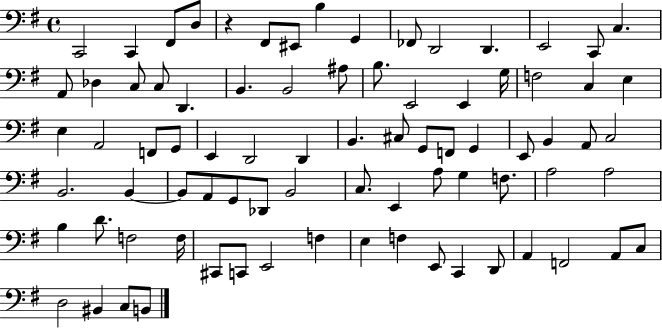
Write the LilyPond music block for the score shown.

{
  \clef bass
  \time 4/4
  \defaultTimeSignature
  \key g \major
  c,2 c,4 fis,8 d8 | r4 fis,8 eis,8 b4 g,4 | fes,8 d,2 d,4. | e,2 c,8 c4. | \break a,8 des4 c8 c8 d,4. | b,4. b,2 ais8 | b8. e,2 e,4 g16 | f2 c4 e4 | \break e4 a,2 f,8 g,8 | e,4 d,2 d,4 | b,4. cis8 g,8 f,8 g,4 | e,8 b,4 a,8 c2 | \break b,2. b,4~ | b,8 a,8 g,8 des,8 b,2 | c8. e,4 a8 g4 f8. | a2 a2 | \break b4 d'8. f2 f16 | cis,8 c,8 e,2 f4 | e4 f4 e,8 c,4 d,8 | a,4 f,2 a,8 c8 | \break d2 bis,4 c8 b,8 | \bar "|."
}